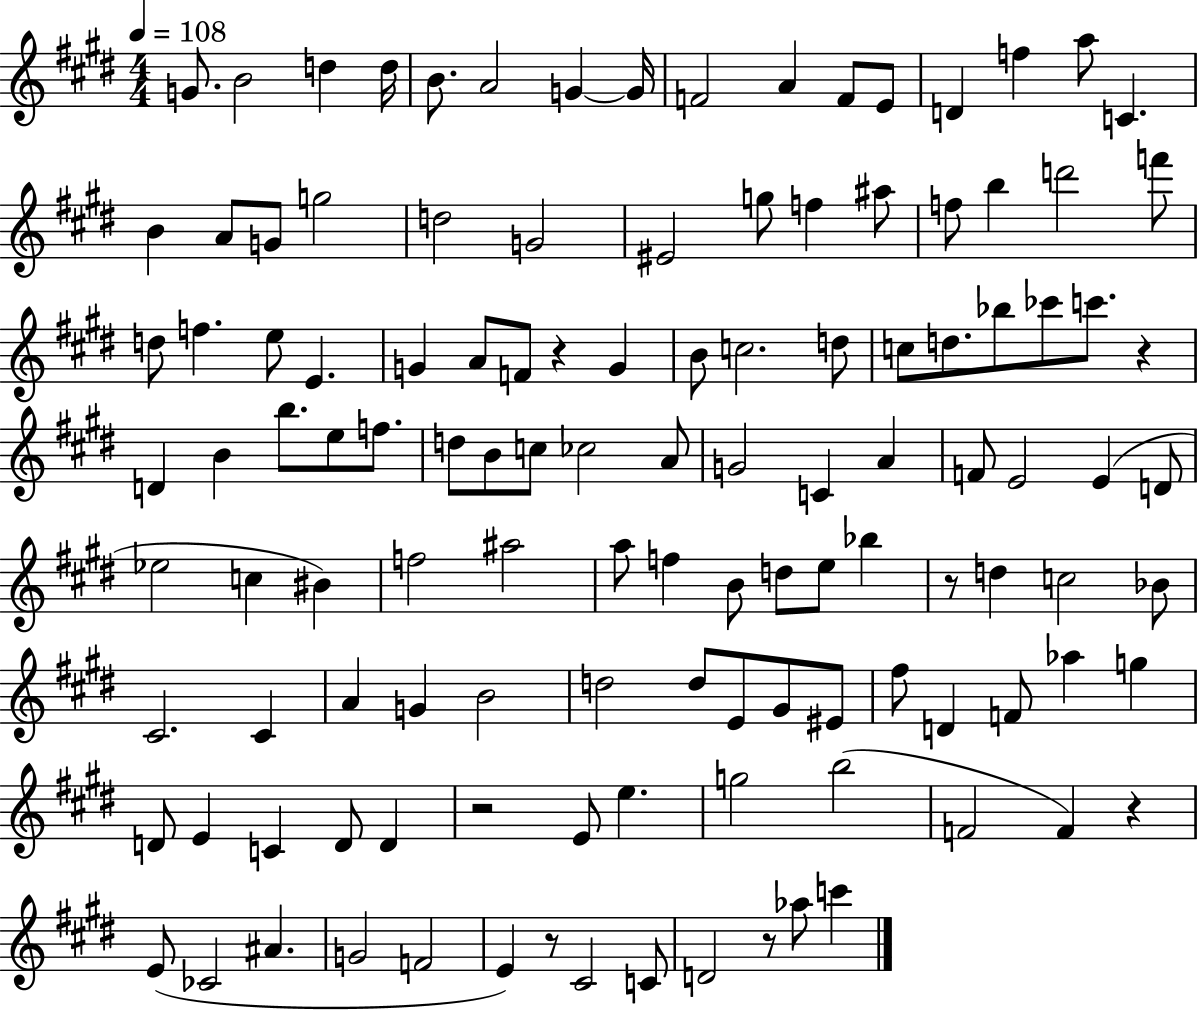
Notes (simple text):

G4/e. B4/h D5/q D5/s B4/e. A4/h G4/q G4/s F4/h A4/q F4/e E4/e D4/q F5/q A5/e C4/q. B4/q A4/e G4/e G5/h D5/h G4/h E#4/h G5/e F5/q A#5/e F5/e B5/q D6/h F6/e D5/e F5/q. E5/e E4/q. G4/q A4/e F4/e R/q G4/q B4/e C5/h. D5/e C5/e D5/e. Bb5/e Cb6/e C6/e. R/q D4/q B4/q B5/e. E5/e F5/e. D5/e B4/e C5/e Cb5/h A4/e G4/h C4/q A4/q F4/e E4/h E4/q D4/e Eb5/h C5/q B#4/q F5/h A#5/h A5/e F5/q B4/e D5/e E5/e Bb5/q R/e D5/q C5/h Bb4/e C#4/h. C#4/q A4/q G4/q B4/h D5/h D5/e E4/e G#4/e E#4/e F#5/e D4/q F4/e Ab5/q G5/q D4/e E4/q C4/q D4/e D4/q R/h E4/e E5/q. G5/h B5/h F4/h F4/q R/q E4/e Cb4/h A#4/q. G4/h F4/h E4/q R/e C#4/h C4/e D4/h R/e Ab5/e C6/q